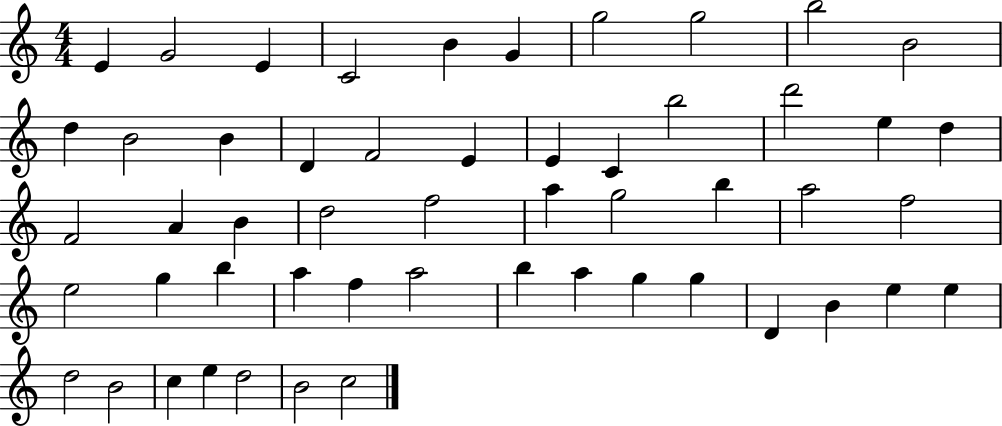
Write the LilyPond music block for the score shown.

{
  \clef treble
  \numericTimeSignature
  \time 4/4
  \key c \major
  e'4 g'2 e'4 | c'2 b'4 g'4 | g''2 g''2 | b''2 b'2 | \break d''4 b'2 b'4 | d'4 f'2 e'4 | e'4 c'4 b''2 | d'''2 e''4 d''4 | \break f'2 a'4 b'4 | d''2 f''2 | a''4 g''2 b''4 | a''2 f''2 | \break e''2 g''4 b''4 | a''4 f''4 a''2 | b''4 a''4 g''4 g''4 | d'4 b'4 e''4 e''4 | \break d''2 b'2 | c''4 e''4 d''2 | b'2 c''2 | \bar "|."
}